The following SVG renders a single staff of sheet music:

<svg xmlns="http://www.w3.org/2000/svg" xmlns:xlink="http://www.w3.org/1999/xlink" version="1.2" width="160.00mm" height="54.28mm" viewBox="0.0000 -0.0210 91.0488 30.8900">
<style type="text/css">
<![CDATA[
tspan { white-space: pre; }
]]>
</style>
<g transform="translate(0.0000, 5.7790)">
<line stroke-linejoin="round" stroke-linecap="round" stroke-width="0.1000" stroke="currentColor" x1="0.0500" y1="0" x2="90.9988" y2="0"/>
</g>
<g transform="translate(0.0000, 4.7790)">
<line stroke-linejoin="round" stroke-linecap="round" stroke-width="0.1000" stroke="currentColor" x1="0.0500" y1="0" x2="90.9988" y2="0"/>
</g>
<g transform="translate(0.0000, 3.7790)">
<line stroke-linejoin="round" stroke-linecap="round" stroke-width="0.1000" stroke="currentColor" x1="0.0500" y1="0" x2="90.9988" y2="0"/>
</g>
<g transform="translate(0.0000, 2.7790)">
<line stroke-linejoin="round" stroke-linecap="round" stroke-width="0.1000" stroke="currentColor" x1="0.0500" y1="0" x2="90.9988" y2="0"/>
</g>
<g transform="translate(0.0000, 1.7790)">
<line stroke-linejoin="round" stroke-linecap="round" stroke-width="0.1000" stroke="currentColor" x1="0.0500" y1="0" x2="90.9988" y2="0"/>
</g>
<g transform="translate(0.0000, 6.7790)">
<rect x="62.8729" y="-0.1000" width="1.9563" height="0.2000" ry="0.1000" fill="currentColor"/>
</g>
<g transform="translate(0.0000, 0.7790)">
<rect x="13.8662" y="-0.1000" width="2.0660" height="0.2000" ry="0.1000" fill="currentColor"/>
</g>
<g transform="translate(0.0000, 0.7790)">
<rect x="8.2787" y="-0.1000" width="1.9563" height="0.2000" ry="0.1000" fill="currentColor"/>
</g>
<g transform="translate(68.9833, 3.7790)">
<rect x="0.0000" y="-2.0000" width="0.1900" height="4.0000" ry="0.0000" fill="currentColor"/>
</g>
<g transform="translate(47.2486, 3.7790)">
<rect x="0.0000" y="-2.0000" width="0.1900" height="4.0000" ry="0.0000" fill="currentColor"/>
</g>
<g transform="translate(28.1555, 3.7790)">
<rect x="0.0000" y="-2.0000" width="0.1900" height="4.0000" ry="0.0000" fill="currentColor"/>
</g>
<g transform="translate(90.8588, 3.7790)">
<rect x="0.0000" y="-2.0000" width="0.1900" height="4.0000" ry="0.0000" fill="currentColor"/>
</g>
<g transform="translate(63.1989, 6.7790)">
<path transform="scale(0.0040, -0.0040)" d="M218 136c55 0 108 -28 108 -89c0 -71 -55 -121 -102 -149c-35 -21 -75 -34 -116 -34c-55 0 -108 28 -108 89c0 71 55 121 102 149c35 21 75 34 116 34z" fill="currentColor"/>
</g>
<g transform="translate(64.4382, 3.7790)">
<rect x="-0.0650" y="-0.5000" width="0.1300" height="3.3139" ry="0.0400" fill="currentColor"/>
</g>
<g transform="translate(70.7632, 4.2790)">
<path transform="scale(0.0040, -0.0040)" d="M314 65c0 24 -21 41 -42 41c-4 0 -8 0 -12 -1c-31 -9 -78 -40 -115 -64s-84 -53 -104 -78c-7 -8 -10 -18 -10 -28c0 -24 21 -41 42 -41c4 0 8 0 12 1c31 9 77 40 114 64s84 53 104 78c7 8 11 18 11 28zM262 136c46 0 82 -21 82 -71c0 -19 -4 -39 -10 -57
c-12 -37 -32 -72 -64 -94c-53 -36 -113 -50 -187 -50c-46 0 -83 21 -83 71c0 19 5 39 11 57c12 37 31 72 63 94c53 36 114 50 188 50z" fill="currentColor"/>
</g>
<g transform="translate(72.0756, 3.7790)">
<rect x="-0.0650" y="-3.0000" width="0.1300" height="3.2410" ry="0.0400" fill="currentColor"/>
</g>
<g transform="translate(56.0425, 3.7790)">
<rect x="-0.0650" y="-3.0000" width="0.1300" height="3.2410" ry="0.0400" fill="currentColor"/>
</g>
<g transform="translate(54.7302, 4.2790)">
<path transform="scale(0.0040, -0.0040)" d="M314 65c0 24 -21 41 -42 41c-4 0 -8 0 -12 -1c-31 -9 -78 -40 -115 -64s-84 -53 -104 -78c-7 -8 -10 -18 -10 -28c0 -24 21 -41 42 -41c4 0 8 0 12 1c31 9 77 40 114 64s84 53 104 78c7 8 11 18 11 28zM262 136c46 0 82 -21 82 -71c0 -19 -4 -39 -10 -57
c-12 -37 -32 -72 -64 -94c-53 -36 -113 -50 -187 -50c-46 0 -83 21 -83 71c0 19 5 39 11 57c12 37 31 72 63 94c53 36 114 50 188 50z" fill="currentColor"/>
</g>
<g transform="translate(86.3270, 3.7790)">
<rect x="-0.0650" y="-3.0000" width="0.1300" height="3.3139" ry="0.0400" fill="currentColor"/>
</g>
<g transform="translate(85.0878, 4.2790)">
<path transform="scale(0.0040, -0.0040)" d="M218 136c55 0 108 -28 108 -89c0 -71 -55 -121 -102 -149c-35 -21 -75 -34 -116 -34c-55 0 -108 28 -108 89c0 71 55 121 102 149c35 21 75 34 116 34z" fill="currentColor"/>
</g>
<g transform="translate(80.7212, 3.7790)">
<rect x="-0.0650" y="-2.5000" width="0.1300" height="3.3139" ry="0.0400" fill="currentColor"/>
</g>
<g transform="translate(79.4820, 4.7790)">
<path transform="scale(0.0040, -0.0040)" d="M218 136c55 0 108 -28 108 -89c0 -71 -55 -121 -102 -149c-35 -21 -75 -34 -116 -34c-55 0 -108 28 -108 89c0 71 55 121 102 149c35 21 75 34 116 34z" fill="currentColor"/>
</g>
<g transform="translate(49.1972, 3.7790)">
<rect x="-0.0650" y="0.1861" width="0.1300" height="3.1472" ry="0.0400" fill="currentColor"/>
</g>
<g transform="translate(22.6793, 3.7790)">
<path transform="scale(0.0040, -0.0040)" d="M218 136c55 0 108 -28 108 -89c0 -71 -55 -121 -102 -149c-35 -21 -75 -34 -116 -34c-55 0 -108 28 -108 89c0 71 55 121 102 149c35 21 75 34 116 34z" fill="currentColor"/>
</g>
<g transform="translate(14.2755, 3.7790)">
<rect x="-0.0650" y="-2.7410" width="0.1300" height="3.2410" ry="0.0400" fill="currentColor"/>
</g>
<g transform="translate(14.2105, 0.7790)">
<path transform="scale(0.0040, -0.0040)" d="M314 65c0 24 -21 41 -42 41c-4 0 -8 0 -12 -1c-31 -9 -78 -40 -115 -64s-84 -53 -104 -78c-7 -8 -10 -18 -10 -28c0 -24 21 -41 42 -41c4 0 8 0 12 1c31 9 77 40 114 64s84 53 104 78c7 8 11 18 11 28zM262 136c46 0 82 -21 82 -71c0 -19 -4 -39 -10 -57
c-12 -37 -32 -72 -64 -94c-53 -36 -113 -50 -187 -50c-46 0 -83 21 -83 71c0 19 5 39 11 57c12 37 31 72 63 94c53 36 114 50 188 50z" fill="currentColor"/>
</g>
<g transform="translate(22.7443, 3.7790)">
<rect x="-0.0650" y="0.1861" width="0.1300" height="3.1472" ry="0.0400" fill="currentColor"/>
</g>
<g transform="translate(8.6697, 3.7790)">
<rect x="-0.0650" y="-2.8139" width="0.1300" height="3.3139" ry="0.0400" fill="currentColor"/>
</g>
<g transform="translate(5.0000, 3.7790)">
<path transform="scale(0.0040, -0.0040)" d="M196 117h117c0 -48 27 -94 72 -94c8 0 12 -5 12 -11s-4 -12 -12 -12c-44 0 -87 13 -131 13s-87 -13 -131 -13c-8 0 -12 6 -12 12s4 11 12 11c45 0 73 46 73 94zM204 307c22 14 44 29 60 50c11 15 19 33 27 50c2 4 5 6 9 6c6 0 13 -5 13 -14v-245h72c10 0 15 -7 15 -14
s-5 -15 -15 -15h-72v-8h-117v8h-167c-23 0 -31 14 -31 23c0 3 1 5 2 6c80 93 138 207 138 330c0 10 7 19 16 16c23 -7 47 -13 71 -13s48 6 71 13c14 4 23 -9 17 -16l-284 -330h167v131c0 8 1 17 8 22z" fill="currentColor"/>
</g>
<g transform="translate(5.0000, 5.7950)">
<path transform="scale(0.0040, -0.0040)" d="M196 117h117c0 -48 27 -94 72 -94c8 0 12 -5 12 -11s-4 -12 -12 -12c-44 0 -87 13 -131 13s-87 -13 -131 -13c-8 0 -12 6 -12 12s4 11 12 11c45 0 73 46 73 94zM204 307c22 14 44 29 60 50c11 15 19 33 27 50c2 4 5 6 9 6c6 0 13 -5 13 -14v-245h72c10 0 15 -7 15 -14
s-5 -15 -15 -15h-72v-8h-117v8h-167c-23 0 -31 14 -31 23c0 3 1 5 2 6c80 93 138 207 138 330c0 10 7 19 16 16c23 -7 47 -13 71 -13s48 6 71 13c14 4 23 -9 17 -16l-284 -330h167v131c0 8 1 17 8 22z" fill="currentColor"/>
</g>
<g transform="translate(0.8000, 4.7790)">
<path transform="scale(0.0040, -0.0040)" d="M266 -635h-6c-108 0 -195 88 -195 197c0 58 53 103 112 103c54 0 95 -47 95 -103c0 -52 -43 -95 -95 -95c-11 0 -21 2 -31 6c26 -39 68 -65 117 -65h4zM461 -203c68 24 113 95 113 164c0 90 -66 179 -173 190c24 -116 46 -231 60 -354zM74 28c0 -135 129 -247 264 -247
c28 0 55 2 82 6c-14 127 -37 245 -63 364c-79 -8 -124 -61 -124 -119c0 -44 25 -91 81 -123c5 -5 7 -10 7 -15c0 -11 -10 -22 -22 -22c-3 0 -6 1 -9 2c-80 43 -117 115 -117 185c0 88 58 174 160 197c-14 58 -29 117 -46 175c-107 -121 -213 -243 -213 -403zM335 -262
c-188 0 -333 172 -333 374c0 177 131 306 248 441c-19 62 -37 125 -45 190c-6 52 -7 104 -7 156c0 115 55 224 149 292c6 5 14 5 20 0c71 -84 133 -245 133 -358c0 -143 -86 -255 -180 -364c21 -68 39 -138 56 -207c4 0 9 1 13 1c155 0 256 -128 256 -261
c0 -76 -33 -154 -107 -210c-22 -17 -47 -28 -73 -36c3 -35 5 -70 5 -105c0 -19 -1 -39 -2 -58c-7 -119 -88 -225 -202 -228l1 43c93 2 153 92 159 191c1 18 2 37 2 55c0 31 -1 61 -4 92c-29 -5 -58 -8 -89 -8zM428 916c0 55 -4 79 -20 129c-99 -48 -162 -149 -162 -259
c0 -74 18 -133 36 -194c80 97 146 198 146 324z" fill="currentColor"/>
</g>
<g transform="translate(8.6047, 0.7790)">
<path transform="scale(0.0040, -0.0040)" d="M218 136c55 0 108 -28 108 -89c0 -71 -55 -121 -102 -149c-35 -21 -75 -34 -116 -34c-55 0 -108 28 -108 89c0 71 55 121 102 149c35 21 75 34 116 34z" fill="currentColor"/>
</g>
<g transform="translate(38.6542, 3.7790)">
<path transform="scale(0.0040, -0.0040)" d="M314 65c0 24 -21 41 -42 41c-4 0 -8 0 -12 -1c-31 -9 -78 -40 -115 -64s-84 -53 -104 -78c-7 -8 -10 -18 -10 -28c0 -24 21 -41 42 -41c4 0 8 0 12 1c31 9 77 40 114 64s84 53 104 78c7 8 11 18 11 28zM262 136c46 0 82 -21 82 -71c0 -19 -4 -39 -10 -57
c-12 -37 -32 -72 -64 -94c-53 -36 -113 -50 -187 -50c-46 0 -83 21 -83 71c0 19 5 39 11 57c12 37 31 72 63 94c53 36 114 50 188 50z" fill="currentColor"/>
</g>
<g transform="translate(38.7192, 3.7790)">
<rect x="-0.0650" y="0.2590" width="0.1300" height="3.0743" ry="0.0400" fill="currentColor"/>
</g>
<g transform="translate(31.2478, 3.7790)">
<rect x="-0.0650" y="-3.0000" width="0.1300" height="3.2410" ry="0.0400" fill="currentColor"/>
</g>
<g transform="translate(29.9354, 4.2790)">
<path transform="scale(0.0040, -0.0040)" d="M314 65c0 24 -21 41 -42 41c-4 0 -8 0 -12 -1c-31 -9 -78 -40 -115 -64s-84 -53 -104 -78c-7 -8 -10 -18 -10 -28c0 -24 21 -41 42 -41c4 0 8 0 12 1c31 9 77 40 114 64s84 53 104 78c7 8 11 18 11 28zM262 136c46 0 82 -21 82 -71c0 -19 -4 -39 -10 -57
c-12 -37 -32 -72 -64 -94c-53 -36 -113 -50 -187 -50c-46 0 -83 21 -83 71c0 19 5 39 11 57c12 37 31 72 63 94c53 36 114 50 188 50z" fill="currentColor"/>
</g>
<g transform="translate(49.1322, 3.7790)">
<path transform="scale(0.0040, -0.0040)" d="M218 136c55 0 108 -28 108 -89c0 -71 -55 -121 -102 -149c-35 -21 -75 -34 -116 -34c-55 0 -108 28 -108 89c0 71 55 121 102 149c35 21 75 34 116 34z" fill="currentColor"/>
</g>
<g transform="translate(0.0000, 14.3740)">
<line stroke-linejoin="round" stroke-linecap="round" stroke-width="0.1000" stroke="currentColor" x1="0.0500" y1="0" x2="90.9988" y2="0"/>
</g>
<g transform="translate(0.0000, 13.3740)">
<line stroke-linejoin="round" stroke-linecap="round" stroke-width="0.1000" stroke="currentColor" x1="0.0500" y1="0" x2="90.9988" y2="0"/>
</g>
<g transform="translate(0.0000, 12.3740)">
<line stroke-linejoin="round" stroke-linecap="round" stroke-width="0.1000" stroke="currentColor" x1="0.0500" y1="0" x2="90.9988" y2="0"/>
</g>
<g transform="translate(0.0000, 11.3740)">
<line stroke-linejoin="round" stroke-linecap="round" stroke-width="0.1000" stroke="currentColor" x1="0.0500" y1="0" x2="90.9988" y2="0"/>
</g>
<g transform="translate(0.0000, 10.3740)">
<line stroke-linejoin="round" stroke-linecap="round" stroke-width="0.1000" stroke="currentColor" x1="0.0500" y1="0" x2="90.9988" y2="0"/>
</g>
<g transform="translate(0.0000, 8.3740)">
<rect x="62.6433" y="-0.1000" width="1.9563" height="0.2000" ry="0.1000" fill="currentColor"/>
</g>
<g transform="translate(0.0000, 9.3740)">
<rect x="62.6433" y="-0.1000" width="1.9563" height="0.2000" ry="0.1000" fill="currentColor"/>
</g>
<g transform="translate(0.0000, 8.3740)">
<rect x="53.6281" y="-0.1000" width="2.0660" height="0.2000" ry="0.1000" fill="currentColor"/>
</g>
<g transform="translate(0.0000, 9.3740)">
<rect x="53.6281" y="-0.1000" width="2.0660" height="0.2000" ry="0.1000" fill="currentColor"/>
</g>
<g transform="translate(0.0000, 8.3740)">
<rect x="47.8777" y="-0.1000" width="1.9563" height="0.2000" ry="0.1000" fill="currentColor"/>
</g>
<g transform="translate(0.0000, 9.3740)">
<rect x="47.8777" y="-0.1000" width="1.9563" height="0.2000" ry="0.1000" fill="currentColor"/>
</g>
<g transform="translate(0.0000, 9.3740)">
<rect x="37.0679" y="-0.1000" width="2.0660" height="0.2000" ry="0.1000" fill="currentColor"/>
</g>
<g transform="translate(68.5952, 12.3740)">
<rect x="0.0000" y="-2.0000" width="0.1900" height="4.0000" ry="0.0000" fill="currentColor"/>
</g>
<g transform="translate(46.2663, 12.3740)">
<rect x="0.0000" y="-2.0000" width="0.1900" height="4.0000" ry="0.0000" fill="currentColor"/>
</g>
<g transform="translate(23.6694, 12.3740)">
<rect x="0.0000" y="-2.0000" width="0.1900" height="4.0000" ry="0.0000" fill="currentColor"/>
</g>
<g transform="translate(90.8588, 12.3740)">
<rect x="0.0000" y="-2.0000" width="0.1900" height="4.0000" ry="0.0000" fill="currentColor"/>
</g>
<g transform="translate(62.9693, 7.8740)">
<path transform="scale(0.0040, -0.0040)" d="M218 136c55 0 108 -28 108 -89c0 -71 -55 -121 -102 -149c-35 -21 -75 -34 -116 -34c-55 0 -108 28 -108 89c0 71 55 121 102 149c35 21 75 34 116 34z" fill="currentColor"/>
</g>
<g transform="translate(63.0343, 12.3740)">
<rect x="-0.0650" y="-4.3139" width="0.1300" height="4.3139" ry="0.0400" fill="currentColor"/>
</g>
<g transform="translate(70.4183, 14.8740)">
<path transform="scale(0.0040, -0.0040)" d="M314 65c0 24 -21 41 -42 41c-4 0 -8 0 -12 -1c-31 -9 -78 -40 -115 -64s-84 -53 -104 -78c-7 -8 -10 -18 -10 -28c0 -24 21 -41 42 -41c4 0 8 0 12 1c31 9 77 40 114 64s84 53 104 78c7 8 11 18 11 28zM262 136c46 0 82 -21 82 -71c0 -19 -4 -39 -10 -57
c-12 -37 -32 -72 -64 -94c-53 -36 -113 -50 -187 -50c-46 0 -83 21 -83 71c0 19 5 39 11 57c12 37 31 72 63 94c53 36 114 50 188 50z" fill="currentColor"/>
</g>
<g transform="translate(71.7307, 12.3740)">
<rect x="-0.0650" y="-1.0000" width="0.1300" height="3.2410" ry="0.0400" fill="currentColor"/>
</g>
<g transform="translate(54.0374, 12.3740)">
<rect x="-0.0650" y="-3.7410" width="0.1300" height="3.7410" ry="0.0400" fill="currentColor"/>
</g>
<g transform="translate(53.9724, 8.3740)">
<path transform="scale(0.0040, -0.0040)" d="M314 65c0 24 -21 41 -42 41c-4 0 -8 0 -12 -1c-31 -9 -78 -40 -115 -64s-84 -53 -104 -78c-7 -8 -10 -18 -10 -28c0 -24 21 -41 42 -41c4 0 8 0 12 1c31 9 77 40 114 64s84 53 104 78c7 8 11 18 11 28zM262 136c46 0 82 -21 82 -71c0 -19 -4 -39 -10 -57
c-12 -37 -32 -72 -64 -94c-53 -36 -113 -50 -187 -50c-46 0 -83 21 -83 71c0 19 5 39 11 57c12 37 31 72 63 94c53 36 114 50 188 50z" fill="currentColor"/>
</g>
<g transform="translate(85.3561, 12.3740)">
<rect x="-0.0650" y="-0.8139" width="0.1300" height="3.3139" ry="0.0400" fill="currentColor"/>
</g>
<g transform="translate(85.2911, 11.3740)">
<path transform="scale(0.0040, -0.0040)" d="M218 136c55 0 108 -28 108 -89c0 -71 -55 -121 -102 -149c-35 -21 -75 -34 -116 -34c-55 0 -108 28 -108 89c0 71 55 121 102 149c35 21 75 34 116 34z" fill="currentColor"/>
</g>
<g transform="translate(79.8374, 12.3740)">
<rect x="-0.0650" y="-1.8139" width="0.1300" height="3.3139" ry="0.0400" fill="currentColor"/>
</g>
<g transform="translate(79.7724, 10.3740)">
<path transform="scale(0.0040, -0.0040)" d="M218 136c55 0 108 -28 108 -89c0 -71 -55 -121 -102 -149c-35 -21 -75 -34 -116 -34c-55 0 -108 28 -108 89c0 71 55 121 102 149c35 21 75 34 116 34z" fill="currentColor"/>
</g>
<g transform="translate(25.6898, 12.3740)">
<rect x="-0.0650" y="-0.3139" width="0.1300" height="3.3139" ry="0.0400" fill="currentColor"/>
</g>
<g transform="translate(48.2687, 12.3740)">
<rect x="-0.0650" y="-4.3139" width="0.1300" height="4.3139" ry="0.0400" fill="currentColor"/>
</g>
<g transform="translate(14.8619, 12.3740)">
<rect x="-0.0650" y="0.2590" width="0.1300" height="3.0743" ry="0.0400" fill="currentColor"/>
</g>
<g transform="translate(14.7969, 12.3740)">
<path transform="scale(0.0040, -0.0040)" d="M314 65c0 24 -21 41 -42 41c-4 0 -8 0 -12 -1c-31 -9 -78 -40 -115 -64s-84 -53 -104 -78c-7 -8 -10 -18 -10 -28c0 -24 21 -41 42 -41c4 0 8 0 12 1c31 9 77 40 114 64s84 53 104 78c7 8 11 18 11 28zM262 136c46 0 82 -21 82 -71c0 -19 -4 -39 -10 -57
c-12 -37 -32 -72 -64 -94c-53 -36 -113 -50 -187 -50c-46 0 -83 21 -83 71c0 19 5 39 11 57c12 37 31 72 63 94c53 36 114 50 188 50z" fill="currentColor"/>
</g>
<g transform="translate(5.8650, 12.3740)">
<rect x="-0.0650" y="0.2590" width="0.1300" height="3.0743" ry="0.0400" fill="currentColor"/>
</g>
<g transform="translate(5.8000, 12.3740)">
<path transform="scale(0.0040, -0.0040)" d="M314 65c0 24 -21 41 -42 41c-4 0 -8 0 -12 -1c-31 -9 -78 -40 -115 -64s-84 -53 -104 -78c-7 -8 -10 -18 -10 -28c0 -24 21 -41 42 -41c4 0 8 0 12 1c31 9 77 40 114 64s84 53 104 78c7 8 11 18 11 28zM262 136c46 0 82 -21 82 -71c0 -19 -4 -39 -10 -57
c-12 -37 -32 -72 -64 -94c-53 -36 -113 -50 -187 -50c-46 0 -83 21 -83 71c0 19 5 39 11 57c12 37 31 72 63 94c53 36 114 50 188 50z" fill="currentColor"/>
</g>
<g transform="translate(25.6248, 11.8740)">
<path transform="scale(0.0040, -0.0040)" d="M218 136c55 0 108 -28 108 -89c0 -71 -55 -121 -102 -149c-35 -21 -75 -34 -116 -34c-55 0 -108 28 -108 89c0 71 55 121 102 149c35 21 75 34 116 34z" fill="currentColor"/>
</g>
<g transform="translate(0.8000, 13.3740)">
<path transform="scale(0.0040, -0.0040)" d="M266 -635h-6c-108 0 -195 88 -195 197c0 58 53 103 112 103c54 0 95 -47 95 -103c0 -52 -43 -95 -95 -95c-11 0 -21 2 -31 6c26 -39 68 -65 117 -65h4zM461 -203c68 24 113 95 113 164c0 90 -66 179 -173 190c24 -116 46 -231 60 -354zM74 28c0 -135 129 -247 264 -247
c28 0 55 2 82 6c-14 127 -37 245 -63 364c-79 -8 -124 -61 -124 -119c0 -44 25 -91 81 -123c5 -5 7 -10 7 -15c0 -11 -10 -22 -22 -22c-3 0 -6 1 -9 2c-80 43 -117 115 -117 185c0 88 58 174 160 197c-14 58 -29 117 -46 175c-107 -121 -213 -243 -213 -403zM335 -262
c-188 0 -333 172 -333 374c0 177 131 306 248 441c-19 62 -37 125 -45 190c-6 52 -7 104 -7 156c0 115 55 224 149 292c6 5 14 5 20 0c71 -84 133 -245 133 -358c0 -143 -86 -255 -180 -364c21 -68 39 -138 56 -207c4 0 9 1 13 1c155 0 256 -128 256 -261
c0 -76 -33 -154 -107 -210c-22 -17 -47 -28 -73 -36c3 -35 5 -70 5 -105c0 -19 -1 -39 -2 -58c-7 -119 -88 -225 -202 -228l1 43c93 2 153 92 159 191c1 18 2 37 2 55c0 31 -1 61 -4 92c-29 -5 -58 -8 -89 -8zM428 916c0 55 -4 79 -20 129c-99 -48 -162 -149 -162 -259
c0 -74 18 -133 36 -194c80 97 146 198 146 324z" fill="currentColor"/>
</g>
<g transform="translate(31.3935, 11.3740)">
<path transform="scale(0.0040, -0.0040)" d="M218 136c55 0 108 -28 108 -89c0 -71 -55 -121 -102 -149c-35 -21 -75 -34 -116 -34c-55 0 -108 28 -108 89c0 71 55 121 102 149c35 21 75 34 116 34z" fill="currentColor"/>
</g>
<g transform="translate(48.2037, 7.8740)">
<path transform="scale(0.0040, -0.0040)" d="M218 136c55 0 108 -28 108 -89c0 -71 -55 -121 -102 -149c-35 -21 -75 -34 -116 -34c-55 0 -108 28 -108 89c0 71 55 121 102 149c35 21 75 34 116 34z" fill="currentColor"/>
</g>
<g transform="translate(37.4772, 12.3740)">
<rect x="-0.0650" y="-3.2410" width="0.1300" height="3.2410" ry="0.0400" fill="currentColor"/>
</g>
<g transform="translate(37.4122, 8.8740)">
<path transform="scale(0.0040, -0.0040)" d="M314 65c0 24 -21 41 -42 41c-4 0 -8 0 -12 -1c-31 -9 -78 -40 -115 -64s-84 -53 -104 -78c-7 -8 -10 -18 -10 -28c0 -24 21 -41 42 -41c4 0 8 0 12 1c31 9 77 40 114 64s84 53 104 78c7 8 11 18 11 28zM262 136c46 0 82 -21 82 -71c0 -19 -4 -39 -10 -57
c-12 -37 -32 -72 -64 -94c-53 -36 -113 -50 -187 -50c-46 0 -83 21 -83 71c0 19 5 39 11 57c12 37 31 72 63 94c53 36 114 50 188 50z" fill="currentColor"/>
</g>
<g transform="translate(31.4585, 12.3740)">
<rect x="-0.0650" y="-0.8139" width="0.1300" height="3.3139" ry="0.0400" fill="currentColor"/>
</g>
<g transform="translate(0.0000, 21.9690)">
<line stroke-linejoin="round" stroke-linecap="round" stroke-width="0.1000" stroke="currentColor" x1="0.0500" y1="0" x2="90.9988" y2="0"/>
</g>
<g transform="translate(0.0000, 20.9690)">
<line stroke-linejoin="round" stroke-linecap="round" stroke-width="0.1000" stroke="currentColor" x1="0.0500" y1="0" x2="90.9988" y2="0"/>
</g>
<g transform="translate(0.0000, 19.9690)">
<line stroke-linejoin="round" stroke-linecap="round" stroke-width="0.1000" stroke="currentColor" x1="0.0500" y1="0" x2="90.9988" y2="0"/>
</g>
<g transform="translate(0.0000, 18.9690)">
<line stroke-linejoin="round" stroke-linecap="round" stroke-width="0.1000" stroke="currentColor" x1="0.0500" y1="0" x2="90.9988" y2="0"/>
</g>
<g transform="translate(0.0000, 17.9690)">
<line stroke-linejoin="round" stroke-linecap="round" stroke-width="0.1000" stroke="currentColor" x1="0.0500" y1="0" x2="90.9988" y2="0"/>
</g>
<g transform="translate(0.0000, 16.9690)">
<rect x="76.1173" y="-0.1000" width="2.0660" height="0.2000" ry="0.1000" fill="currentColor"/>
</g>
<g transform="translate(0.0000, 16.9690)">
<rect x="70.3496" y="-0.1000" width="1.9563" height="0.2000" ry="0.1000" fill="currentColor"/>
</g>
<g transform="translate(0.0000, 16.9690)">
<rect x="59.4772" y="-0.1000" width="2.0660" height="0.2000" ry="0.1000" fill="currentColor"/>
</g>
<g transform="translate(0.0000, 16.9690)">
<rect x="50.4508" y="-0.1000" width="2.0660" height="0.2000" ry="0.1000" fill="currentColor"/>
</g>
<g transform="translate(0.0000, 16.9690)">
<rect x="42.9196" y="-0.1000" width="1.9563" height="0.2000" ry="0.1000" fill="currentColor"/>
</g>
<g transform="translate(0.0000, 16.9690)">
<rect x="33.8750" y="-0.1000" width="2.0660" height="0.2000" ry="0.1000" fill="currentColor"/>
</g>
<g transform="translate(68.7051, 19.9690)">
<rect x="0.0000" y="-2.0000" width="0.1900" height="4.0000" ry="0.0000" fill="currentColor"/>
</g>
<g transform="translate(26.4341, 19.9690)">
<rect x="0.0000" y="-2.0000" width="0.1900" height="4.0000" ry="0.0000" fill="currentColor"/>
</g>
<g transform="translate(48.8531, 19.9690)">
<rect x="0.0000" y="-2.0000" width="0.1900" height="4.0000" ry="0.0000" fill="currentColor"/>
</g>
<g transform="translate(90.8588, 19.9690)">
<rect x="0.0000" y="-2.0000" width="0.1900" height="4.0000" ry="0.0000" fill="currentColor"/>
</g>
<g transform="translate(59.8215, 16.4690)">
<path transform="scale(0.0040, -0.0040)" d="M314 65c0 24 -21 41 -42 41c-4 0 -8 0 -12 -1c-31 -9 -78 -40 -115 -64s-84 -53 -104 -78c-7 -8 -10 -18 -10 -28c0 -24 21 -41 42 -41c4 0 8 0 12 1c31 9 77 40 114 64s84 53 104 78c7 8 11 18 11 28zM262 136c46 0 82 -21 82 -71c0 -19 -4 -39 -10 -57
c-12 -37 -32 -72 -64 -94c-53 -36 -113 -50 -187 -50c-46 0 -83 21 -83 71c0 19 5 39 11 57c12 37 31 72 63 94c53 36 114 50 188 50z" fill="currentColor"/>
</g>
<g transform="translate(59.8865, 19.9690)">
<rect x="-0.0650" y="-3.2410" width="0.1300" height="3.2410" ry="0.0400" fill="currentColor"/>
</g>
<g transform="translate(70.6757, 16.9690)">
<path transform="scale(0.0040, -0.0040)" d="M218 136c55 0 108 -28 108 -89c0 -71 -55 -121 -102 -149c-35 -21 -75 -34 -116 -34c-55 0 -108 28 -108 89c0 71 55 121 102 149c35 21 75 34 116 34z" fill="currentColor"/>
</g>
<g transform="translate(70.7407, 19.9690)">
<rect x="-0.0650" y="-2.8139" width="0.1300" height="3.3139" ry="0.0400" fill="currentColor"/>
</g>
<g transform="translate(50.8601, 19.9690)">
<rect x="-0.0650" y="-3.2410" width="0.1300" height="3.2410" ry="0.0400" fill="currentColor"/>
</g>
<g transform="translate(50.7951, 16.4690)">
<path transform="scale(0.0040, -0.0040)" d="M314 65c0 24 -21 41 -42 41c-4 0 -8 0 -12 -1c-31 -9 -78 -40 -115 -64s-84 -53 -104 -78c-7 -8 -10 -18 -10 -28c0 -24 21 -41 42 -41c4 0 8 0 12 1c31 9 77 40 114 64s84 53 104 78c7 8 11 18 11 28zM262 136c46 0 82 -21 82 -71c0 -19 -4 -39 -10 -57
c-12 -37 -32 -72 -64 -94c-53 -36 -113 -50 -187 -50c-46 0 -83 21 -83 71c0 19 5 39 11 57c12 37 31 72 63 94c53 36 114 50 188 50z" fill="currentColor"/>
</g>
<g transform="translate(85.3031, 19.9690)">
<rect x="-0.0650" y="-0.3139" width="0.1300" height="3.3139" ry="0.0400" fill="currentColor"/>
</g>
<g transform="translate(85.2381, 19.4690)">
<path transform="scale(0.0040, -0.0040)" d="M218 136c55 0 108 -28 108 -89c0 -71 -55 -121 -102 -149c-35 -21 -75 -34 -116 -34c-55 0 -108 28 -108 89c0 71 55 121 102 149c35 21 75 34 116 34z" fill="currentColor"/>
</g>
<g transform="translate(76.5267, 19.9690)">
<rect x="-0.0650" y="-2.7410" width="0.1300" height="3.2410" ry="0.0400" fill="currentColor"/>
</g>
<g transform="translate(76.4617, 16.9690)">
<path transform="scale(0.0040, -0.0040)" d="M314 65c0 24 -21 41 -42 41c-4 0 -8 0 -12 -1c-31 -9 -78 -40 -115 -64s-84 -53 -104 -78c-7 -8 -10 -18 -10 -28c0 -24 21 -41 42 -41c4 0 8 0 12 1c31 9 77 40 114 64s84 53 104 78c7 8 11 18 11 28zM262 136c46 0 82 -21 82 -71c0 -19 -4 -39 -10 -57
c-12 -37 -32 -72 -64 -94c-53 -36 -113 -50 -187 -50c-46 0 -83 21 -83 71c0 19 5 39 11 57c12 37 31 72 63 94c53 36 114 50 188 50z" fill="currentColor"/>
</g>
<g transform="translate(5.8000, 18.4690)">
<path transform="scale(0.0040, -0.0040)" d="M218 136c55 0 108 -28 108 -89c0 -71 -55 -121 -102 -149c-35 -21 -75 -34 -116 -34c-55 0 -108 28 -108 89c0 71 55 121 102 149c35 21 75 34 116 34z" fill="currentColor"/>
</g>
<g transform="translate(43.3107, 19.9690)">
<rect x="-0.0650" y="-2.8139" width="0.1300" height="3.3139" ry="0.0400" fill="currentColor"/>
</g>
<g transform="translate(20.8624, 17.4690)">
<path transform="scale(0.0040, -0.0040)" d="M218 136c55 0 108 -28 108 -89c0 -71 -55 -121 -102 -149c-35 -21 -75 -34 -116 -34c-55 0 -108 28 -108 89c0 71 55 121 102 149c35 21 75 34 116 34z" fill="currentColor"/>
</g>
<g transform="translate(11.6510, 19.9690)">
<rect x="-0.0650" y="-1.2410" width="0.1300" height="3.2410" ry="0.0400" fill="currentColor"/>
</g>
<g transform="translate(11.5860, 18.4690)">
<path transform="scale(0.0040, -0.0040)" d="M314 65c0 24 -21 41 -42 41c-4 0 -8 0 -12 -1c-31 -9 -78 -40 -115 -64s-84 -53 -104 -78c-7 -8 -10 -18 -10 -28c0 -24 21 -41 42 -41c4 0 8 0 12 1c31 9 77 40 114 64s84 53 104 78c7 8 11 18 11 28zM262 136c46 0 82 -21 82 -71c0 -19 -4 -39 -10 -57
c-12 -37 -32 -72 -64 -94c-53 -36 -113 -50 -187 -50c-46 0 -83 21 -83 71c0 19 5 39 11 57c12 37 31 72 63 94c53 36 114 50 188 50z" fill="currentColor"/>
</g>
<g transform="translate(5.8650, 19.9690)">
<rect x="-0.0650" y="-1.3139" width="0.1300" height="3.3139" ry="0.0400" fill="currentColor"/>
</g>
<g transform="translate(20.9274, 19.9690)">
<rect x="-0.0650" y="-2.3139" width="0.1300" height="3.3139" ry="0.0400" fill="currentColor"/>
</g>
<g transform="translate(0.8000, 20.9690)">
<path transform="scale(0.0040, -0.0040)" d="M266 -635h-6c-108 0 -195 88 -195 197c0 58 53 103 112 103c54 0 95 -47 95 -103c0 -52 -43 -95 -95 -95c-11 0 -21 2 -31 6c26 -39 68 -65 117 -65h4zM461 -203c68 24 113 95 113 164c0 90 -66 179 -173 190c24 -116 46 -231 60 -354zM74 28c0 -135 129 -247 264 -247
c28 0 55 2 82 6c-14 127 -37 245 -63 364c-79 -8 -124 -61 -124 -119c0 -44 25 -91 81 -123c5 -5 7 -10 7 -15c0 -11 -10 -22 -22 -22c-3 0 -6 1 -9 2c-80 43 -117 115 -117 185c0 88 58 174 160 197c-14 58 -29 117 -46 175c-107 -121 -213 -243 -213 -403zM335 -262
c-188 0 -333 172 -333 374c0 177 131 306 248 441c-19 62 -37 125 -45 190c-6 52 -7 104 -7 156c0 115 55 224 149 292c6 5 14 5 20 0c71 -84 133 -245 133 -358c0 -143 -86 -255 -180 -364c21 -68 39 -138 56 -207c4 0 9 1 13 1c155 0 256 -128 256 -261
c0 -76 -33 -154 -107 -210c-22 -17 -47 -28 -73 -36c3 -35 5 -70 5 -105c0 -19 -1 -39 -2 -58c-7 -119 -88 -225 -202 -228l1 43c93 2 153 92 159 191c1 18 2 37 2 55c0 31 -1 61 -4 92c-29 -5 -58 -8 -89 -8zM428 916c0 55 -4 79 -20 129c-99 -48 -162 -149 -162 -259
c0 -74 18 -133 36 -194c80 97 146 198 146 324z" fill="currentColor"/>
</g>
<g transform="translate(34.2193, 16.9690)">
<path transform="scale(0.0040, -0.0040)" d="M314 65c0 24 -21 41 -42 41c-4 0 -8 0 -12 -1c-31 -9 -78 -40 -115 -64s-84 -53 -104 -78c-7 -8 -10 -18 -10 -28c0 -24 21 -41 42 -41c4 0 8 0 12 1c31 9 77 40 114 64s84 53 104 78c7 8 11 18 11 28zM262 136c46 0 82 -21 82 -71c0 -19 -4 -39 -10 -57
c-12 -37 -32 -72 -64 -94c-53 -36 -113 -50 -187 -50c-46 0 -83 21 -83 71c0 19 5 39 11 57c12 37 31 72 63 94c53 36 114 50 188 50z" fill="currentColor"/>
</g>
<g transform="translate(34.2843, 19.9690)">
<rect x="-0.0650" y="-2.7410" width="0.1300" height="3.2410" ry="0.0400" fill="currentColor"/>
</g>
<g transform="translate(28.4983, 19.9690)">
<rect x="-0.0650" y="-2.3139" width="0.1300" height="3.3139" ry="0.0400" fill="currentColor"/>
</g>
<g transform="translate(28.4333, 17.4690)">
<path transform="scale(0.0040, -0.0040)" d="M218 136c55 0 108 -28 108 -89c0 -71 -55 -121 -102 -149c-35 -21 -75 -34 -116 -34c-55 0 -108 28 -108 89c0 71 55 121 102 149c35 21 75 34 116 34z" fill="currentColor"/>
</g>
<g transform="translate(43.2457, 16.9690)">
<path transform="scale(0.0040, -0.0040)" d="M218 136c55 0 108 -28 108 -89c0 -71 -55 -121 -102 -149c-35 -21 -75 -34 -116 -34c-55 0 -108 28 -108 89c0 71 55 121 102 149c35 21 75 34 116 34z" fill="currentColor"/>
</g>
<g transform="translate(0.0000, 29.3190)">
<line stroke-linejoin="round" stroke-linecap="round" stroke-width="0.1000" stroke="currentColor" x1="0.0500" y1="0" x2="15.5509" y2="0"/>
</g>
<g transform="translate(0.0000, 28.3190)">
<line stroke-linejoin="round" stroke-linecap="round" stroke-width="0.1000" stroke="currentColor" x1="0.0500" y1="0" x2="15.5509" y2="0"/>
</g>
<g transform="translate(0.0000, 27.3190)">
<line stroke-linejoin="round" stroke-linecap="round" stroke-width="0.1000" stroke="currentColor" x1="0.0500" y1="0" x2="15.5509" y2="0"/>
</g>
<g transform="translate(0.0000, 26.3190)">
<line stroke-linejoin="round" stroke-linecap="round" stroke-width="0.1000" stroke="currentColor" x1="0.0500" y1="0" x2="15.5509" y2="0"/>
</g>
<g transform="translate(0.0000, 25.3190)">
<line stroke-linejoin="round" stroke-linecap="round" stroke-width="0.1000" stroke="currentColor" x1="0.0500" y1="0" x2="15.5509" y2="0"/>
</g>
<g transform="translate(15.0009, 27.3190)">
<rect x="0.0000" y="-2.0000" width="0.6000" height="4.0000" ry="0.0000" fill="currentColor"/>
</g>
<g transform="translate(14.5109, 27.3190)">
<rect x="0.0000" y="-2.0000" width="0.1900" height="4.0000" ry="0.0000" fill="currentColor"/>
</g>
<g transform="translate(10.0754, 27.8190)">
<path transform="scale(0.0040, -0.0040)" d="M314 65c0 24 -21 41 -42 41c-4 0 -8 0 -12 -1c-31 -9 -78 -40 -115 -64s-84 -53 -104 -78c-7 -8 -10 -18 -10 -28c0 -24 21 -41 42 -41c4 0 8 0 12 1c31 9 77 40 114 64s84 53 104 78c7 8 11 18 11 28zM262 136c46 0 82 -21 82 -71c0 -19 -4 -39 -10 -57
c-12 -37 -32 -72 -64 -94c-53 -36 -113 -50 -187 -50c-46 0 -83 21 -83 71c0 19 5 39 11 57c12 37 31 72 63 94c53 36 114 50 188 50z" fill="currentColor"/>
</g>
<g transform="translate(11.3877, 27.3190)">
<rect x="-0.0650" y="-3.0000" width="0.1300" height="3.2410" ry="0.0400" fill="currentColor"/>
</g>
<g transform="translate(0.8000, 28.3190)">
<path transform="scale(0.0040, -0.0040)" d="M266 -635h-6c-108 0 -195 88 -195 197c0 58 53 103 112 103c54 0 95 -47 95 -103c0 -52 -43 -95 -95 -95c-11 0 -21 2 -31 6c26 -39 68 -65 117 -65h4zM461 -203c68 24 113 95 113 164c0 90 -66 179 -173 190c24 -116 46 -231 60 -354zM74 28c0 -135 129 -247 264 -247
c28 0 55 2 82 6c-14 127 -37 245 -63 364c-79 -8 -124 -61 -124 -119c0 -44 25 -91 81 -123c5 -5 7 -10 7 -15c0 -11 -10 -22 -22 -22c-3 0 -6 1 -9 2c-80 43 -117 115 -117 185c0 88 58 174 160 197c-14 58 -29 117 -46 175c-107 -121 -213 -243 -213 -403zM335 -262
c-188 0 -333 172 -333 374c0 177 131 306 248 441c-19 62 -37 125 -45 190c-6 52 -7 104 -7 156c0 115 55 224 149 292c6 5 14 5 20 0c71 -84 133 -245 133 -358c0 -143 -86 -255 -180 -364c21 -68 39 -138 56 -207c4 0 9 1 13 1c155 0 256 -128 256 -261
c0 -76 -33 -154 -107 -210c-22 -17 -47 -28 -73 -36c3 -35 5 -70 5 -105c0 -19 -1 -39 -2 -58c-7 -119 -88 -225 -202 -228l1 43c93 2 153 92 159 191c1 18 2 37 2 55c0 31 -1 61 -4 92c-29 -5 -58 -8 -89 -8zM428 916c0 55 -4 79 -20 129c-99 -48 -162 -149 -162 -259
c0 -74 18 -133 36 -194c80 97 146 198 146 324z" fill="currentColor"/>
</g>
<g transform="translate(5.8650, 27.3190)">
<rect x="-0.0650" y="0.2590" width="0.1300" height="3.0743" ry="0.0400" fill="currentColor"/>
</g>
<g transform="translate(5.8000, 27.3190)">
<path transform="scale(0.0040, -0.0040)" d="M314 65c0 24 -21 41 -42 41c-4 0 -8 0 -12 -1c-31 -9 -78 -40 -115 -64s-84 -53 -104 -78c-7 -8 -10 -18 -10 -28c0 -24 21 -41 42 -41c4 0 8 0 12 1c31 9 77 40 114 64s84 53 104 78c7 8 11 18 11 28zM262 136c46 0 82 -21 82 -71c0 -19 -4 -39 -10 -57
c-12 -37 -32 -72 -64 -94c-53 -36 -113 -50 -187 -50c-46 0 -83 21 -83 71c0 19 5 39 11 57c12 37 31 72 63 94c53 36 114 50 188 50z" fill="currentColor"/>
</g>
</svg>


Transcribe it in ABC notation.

X:1
T:
M:4/4
L:1/8
K:C
a2 a4 B2 | A4 B4 | B2 A4 C2 | A4 G2 A2 |
B4 B4 | c2 d2 b4 | d'2 c'4 d'2 | D4 f2 d2 |
e2 e4 g2 | g2 a4 a2 | b4 b4 | a2 a4 c2 |
B4 A4 |]